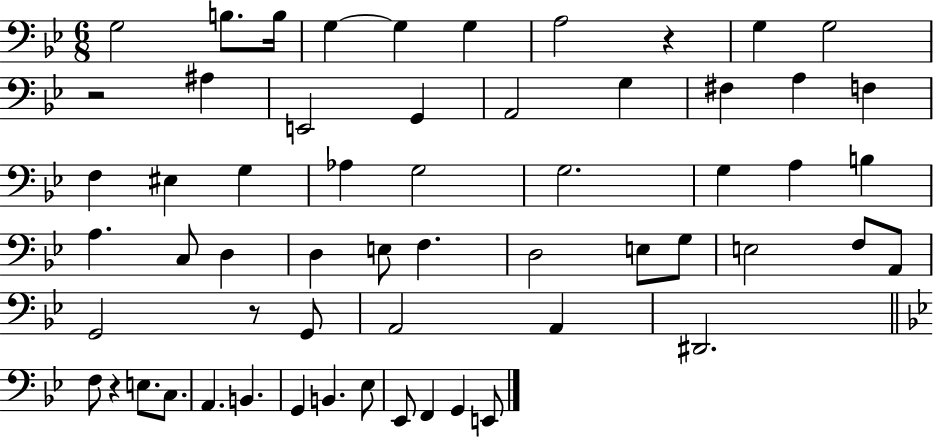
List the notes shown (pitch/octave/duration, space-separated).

G3/h B3/e. B3/s G3/q G3/q G3/q A3/h R/q G3/q G3/h R/h A#3/q E2/h G2/q A2/h G3/q F#3/q A3/q F3/q F3/q E#3/q G3/q Ab3/q G3/h G3/h. G3/q A3/q B3/q A3/q. C3/e D3/q D3/q E3/e F3/q. D3/h E3/e G3/e E3/h F3/e A2/e G2/h R/e G2/e A2/h A2/q D#2/h. F3/e R/q E3/e. C3/e. A2/q. B2/q. G2/q B2/q. Eb3/e Eb2/e F2/q G2/q E2/e